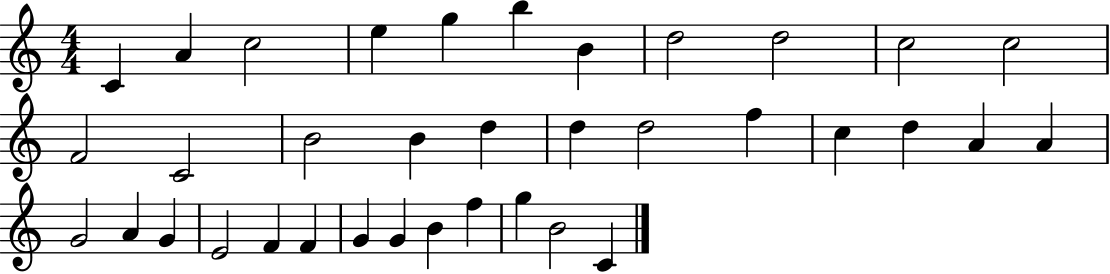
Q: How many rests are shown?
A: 0